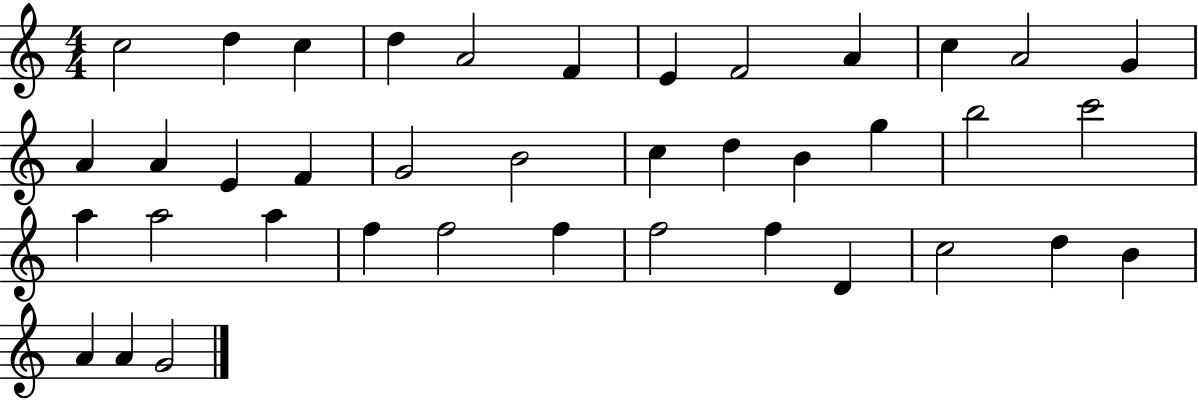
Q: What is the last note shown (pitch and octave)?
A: G4